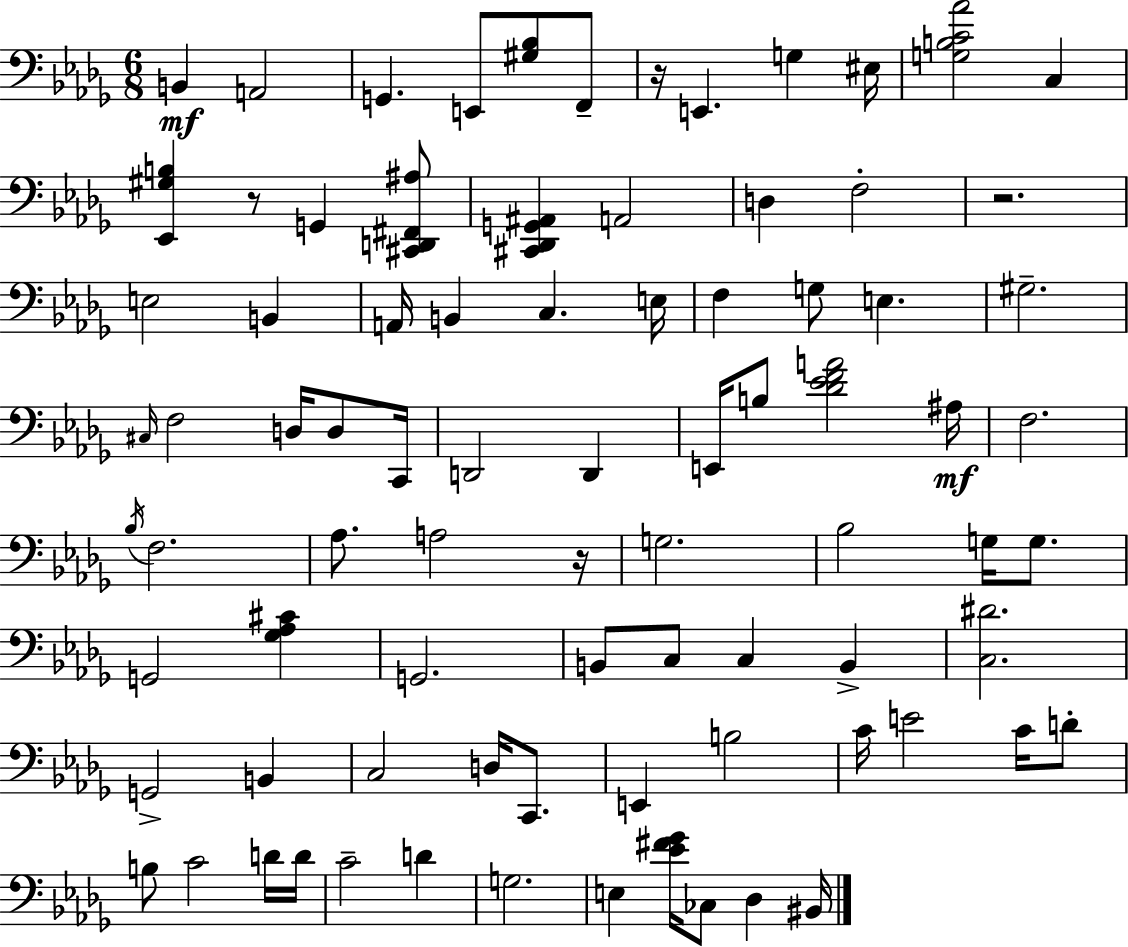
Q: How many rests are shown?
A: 4